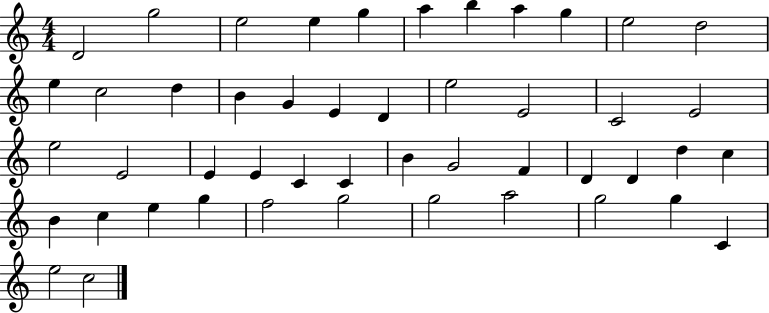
{
  \clef treble
  \numericTimeSignature
  \time 4/4
  \key c \major
  d'2 g''2 | e''2 e''4 g''4 | a''4 b''4 a''4 g''4 | e''2 d''2 | \break e''4 c''2 d''4 | b'4 g'4 e'4 d'4 | e''2 e'2 | c'2 e'2 | \break e''2 e'2 | e'4 e'4 c'4 c'4 | b'4 g'2 f'4 | d'4 d'4 d''4 c''4 | \break b'4 c''4 e''4 g''4 | f''2 g''2 | g''2 a''2 | g''2 g''4 c'4 | \break e''2 c''2 | \bar "|."
}